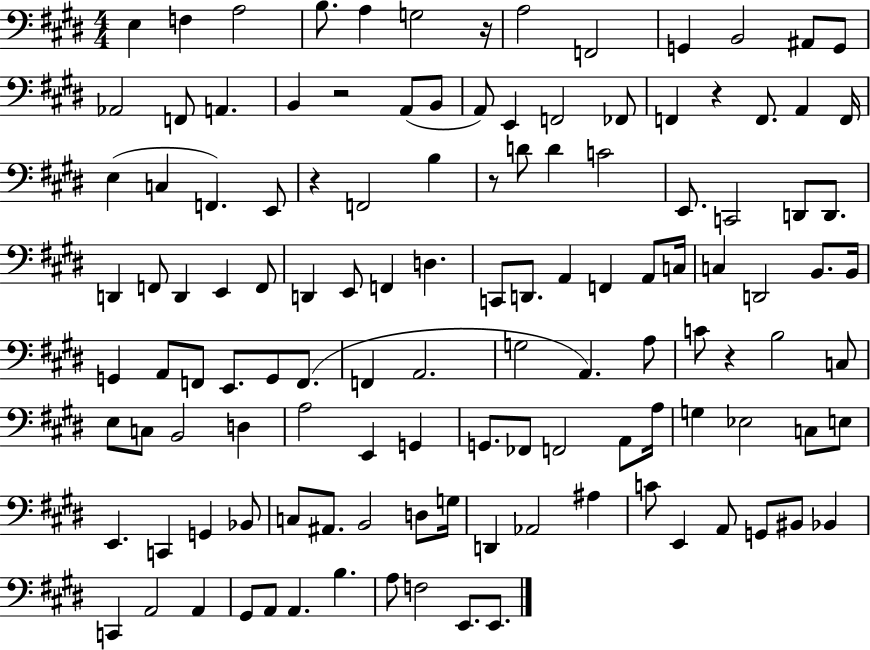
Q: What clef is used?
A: bass